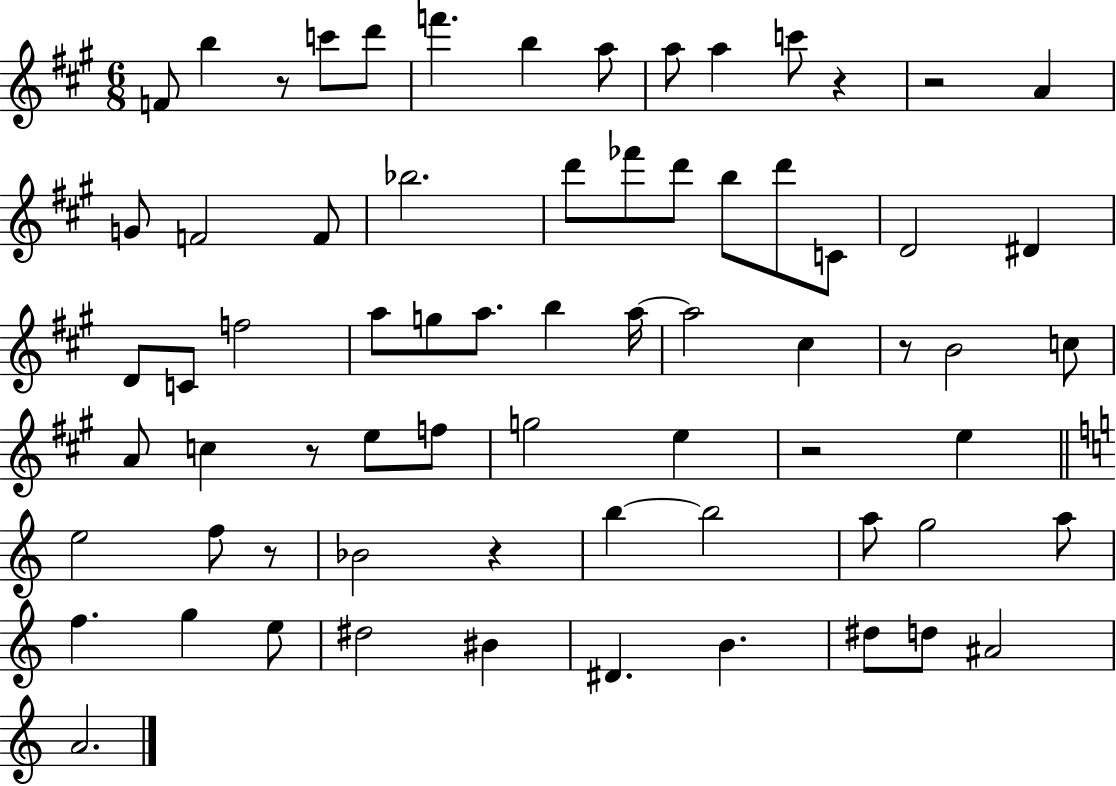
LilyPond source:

{
  \clef treble
  \numericTimeSignature
  \time 6/8
  \key a \major
  f'8 b''4 r8 c'''8 d'''8 | f'''4. b''4 a''8 | a''8 a''4 c'''8 r4 | r2 a'4 | \break g'8 f'2 f'8 | bes''2. | d'''8 fes'''8 d'''8 b''8 d'''8 c'8 | d'2 dis'4 | \break d'8 c'8 f''2 | a''8 g''8 a''8. b''4 a''16~ | a''2 cis''4 | r8 b'2 c''8 | \break a'8 c''4 r8 e''8 f''8 | g''2 e''4 | r2 e''4 | \bar "||" \break \key c \major e''2 f''8 r8 | bes'2 r4 | b''4~ b''2 | a''8 g''2 a''8 | \break f''4. g''4 e''8 | dis''2 bis'4 | dis'4. b'4. | dis''8 d''8 ais'2 | \break a'2. | \bar "|."
}